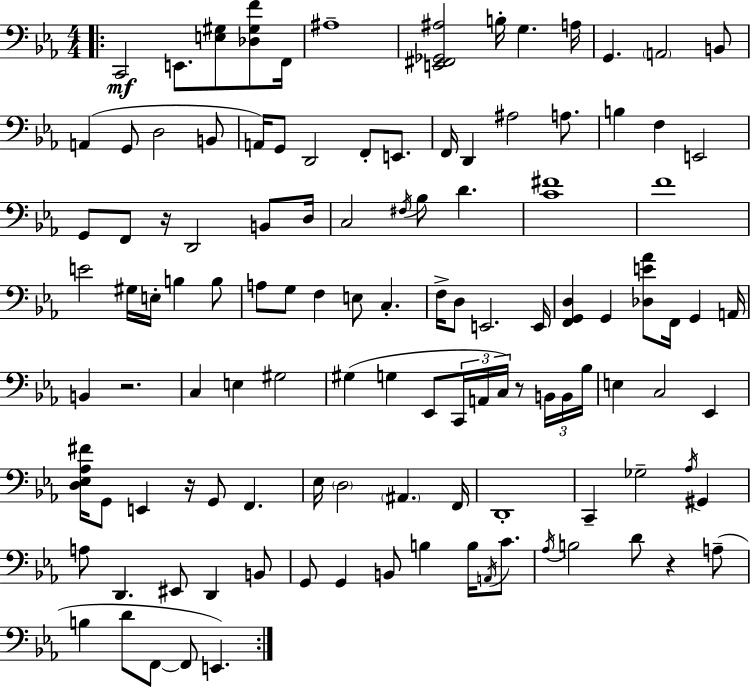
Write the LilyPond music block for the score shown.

{
  \clef bass
  \numericTimeSignature
  \time 4/4
  \key ees \major
  \repeat volta 2 { \bar ".|:" c,2\mf e,8. <e gis>8 <des gis f'>8 f,16 | ais1-- | <e, fis, ges, ais>2 b16-. g4. a16 | g,4. \parenthesize a,2 b,8 | \break a,4( g,8 d2 b,8 | a,16) g,8 d,2 f,8-. e,8. | f,16 d,4 ais2 a8. | b4 f4 e,2 | \break g,8 f,8 r16 d,2 b,8 d16 | c2 \acciaccatura { fis16 } bes8 d'4. | <c' fis'>1 | f'1 | \break e'2 gis16 e16-. b4 b8 | a8 g8 f4 e8 c4.-. | f16-> d8 e,2. e,16 | <f, g, d>4 g,4 <des e' aes'>8 f,16 g,4 a,16 | \break b,4 r2. | c4 e4 gis2 | gis4( g4 ees,8 \tuplet 3/2 { c,16 a,16 c16) } r8 \tuplet 3/2 { b,16 b,16 bes16 } | e4 c2 ees,4 | \break <d ees aes fis'>16 g,8 e,4 r16 g,8 f,4. | ees16 \parenthesize d2 \parenthesize ais,4. f,16 | d,1-. | c,4-- ges2-- \acciaccatura { aes16 } gis,4 | \break a8 d,4. eis,8 d,4 b,8 | g,8 g,4 b,8 b4 b16 \acciaccatura { a,16 } c'8. | \acciaccatura { aes16 } b2 d'8 r4 a8--( | b4 d'8 f,8~ f,8 e,4.) | \break }
}